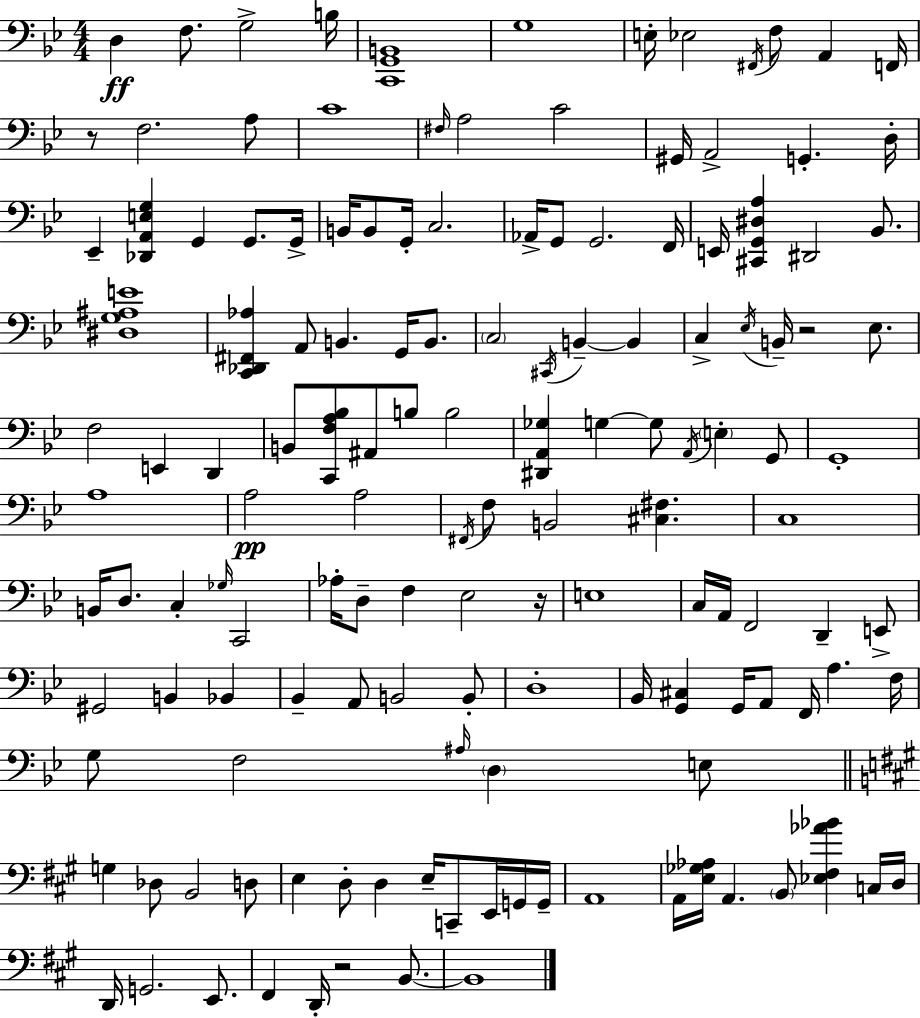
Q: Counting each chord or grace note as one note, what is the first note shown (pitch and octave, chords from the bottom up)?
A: D3